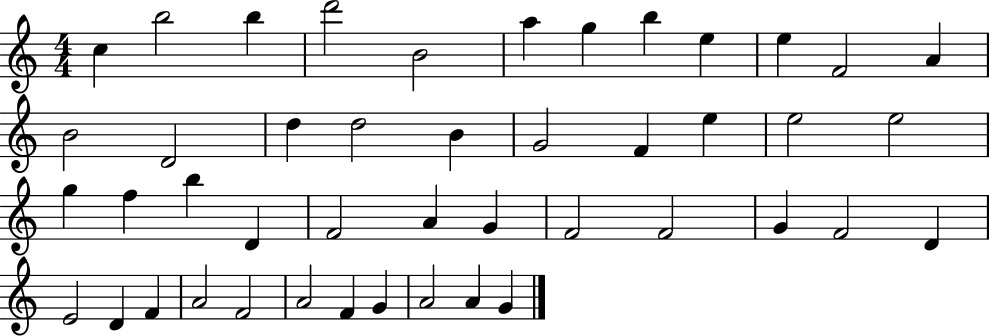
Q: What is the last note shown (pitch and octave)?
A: G4